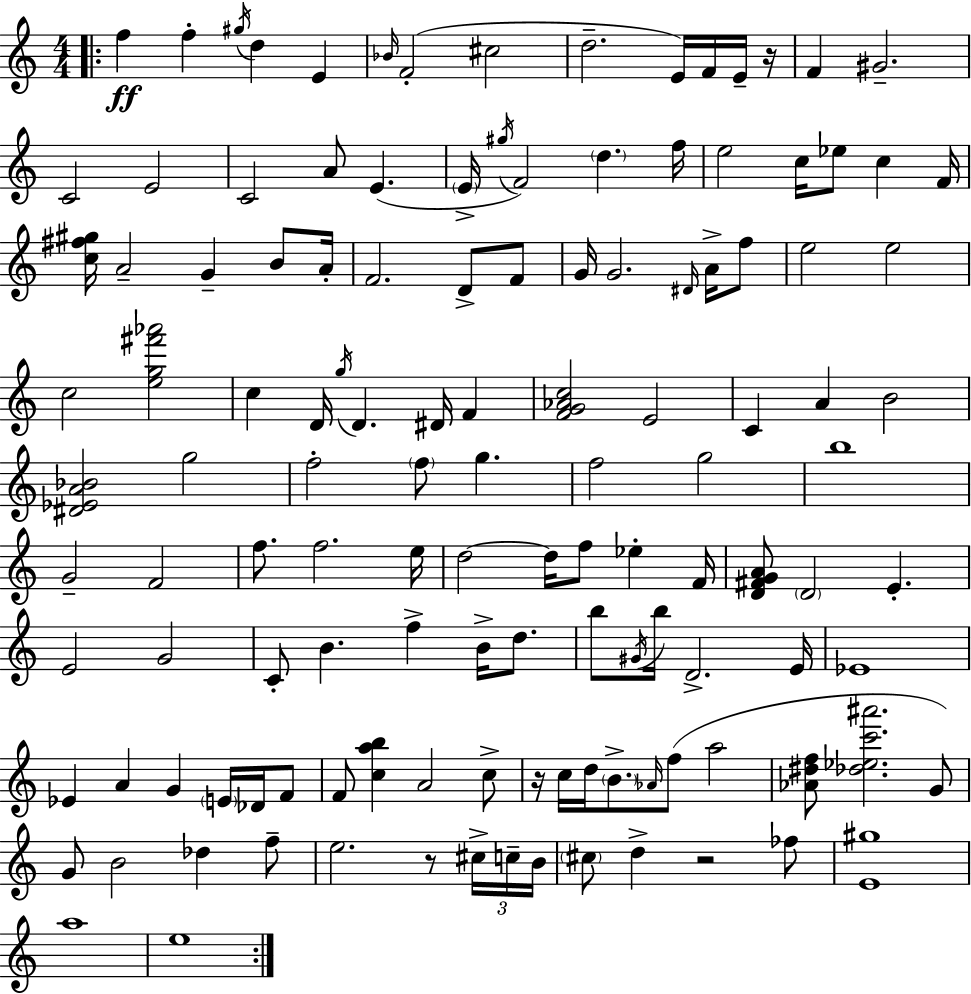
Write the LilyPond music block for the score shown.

{
  \clef treble
  \numericTimeSignature
  \time 4/4
  \key a \minor
  \repeat volta 2 { \bar ".|:" f''4\ff f''4-. \acciaccatura { gis''16 } d''4 e'4 | \grace { bes'16 }( f'2-. cis''2 | d''2.-- e'16) f'16 e'16-- r16 | f'4 gis'2.-- | \break c'2 e'2 | c'2 a'8 e'4.( | \parenthesize e'16-> \acciaccatura { gis''16 }) f'2 \parenthesize d''4. f''16 | e''2 c''16 ees''8 c''4 f'16 | \break <c'' fis'' gis''>16 a'2-- g'4-- b'8 a'16-. | f'2. d'8-> f'8 | g'16 g'2. \grace { dis'16 } a'16-> f''8 | e''2 e''2 | \break c''2 <e'' g'' fis''' aes'''>2 | c''4 d'16 \acciaccatura { g''16 } d'4. dis'16 f'4 | <f' g' aes' c''>2 e'2 | c'4 a'4 b'2 | \break <dis' ees' a' bes'>2 g''2 | f''2-. \parenthesize f''8 g''4. | f''2 g''2 | b''1 | \break g'2-- f'2 | f''8. f''2. e''16 | d''2~ d''16 f''8 ees''4-. f'16 | <d' fis' g' a'>8 \parenthesize d'2 e'4.-. | \break e'2 g'2 | c'8-. b'4. f''4-> b'16-> d''8. | b''8 \acciaccatura { gis'16 } b''16 d'2.-> e'16 | ees'1 | \break ees'4 a'4 g'4 \parenthesize e'16 des'16 f'8 | f'8 <c'' a'' b''>4 a'2 c''8-> | r16 c''16 d''16 \parenthesize b'8.-> \grace { aes'16 }( f''8 a''2 | <aes' dis'' f''>8 <des'' ees'' c''' ais'''>2. g'8) | \break g'8 b'2 des''4 f''8-- | e''2. r8 \tuplet 3/2 { cis''16-> c''16-- b'16 } | \parenthesize cis''8 d''4-> r2 fes''8 | <e' gis''>1 | \break a''1 | e''1 | }
}